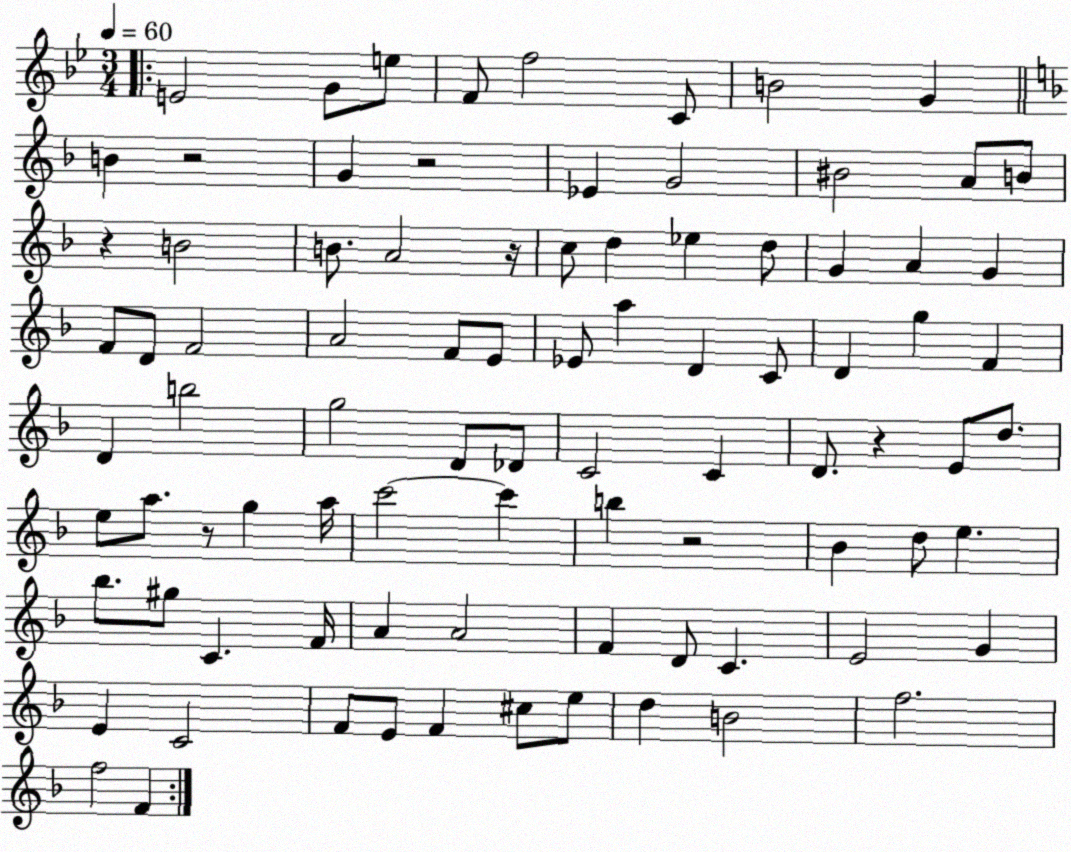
X:1
T:
M:3/4
L:1/8
Q:1/4=60
K:Bb
|: =E4 G =e | F f4 C | =B4 G2 ||
K:F
=B2 z4 | G2 z4 | _E2 G4 | ^B4 A =B |
z2 =B4 | =B3/2 A4 z/2 | c d2 _e2 d | G2 A2 G2 |
F D F4 | A4 F E | _E a2 D2 C | D2 g2 F2 |
D2 =b4 | g4 D _D | C4 C2 | D3/2 z2 E d3/2 |
e a3/2 z g2 a/2 | c'4- c'2 | =b2 z4 | B2 d e3 |
b3/2 ^g C3 F/2 | A2 A4 | F2 D C3 | E4 G2 |
E2 C4 | F E F2 ^c e | d2 =B4 | f6 |
f4 F2 :|